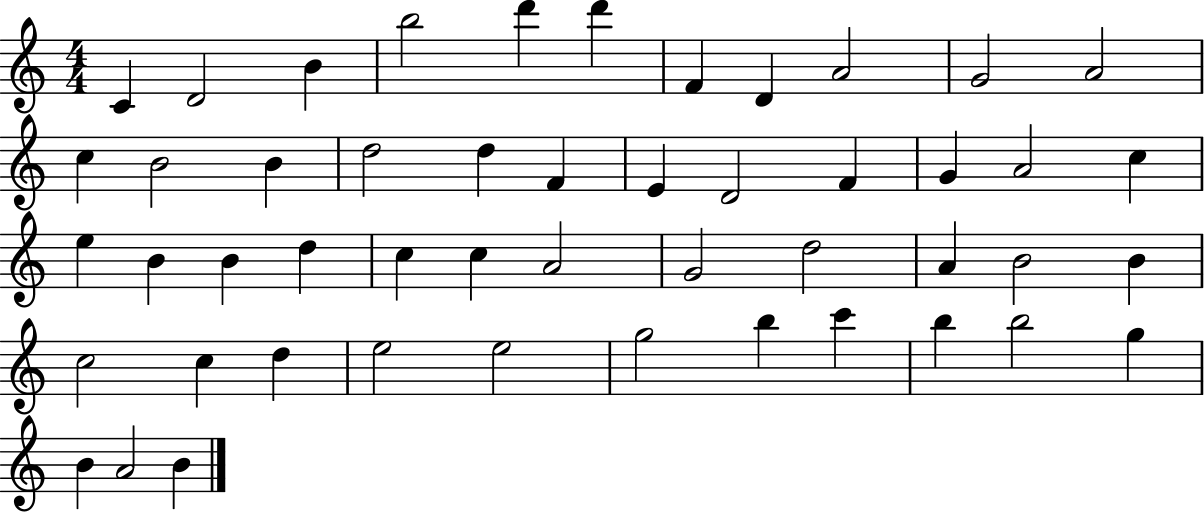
C4/q D4/h B4/q B5/h D6/q D6/q F4/q D4/q A4/h G4/h A4/h C5/q B4/h B4/q D5/h D5/q F4/q E4/q D4/h F4/q G4/q A4/h C5/q E5/q B4/q B4/q D5/q C5/q C5/q A4/h G4/h D5/h A4/q B4/h B4/q C5/h C5/q D5/q E5/h E5/h G5/h B5/q C6/q B5/q B5/h G5/q B4/q A4/h B4/q